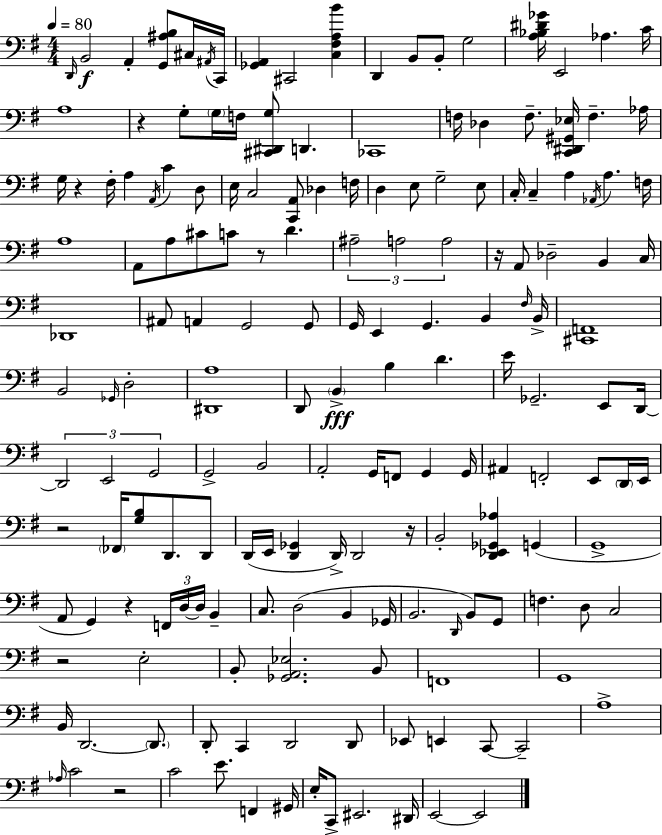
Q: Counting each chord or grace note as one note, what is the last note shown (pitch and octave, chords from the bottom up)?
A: E2